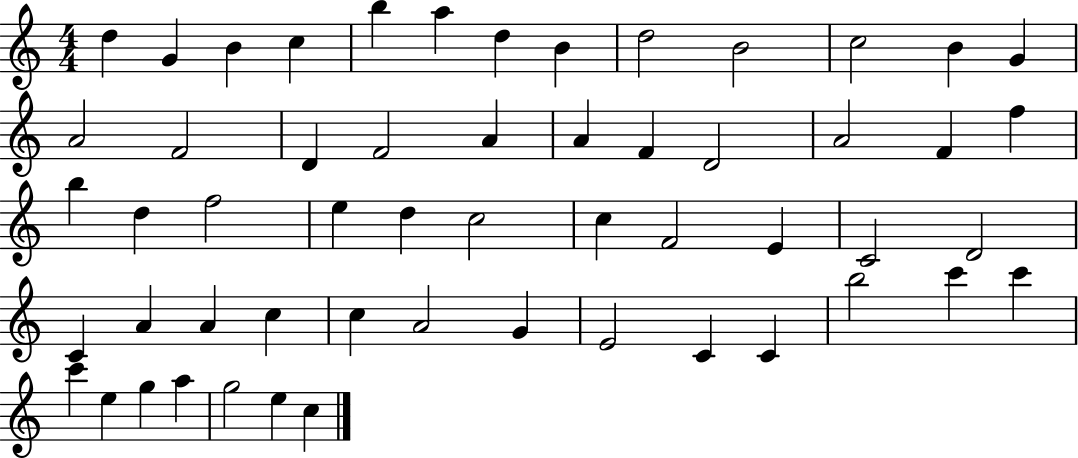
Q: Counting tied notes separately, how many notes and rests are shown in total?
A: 55